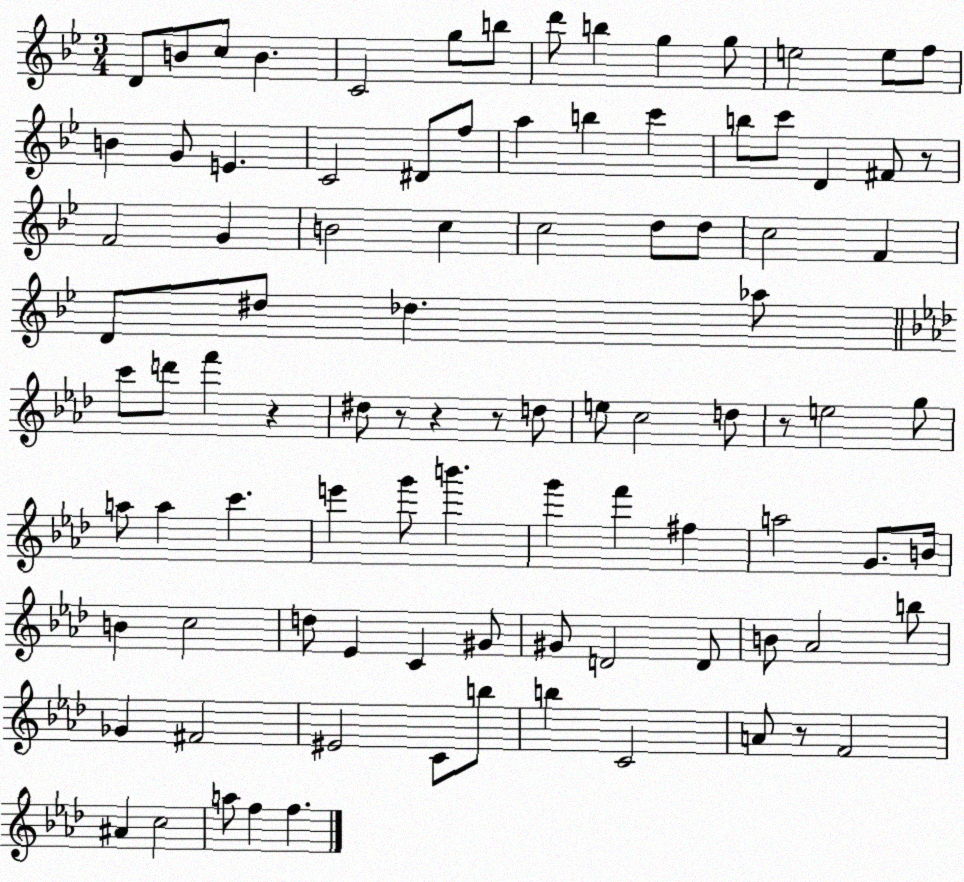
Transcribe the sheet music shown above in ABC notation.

X:1
T:
M:3/4
L:1/8
K:Bb
D =B c =B3 | C4 g =b | d' =b2 g2 g | =e4 =e f |
=B2 G =E3 | C4 ^D f | a2 =b2 c'2 | =b c' D2 ^F z |
F4 G2 | =B4 c2 | c4 d d | c4 F2 |
D ^d _d3 _a ||
K:Ab
c' =d' f'2 z2 | ^d z z2 z =d | =e c4 =d | z =e4 g |
=a =a2 c'3 | =e'2 g' =b'3 | g'2 f'2 ^f2 | =a4 G3/2 =B/2 |
=B2 c4 | =d E2 C2 ^G | ^G =D4 =D | =B A4 =b |
_G2 ^F4 | ^E4 C =b | =b2 C4 | =A z F4 |
^A2 c4 | =a f2 f3 |]